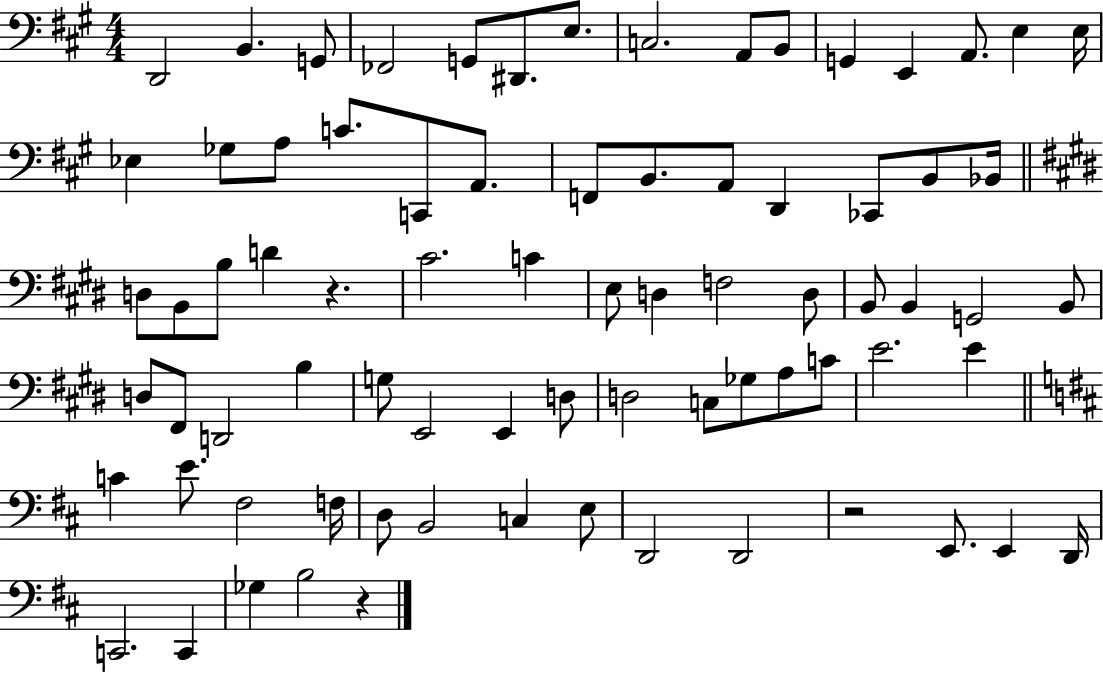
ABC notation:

X:1
T:
M:4/4
L:1/8
K:A clef=bass
D,,4 B,,3 =G,, | _F,,4 =G,, ^D,,3/2 E,3/2 | =C,6 A,, B,, | =G,,2 E,,2 A,,3/2 E,2 E,/2 |
_E,2 _G, A, =C3/2 =C,, A,,3/2 | =F,, B,,3/2 A,, D,,2 _C,, B,, _B,,/2 ||
K:E clef=bass
=D, B,, B, =D2 z3 | C6 =C2 | E, =D,2 =F,4 =D, | B,, B,,2 =G,,4 B,, |
=D, F,, =D,,4 B,2 | =G, E,,4 E,,2 =D, | =D,4 =C, _G, A, =C | E6 E2 ||
K:D clef=bass
=C2 E3/2 F,4 =F,/2 | D, B,,4 =C,2 E, | D,,4 D,,4 | z4 E,,3/2 E,,2 D,,/2 |
=C,,6 =C,,2 | _G,2 B,4 z2 |]